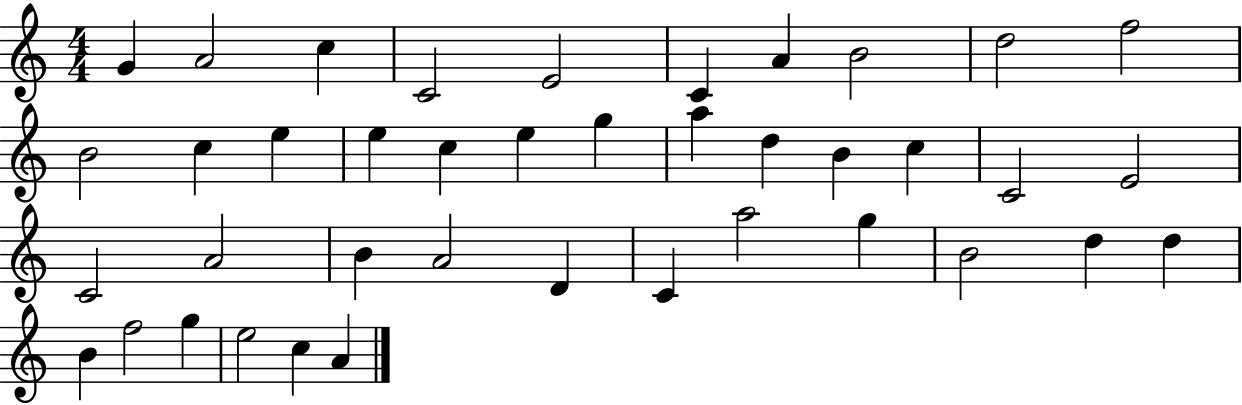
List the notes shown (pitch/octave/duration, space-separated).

G4/q A4/h C5/q C4/h E4/h C4/q A4/q B4/h D5/h F5/h B4/h C5/q E5/q E5/q C5/q E5/q G5/q A5/q D5/q B4/q C5/q C4/h E4/h C4/h A4/h B4/q A4/h D4/q C4/q A5/h G5/q B4/h D5/q D5/q B4/q F5/h G5/q E5/h C5/q A4/q